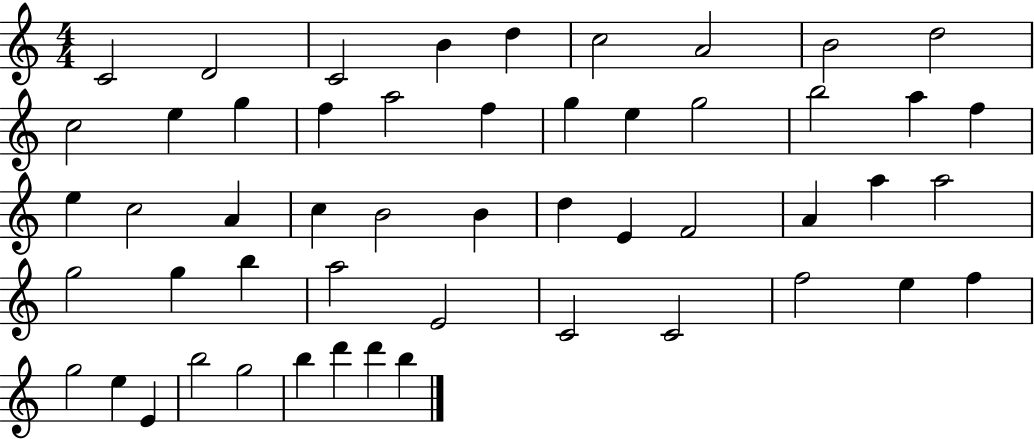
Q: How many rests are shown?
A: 0